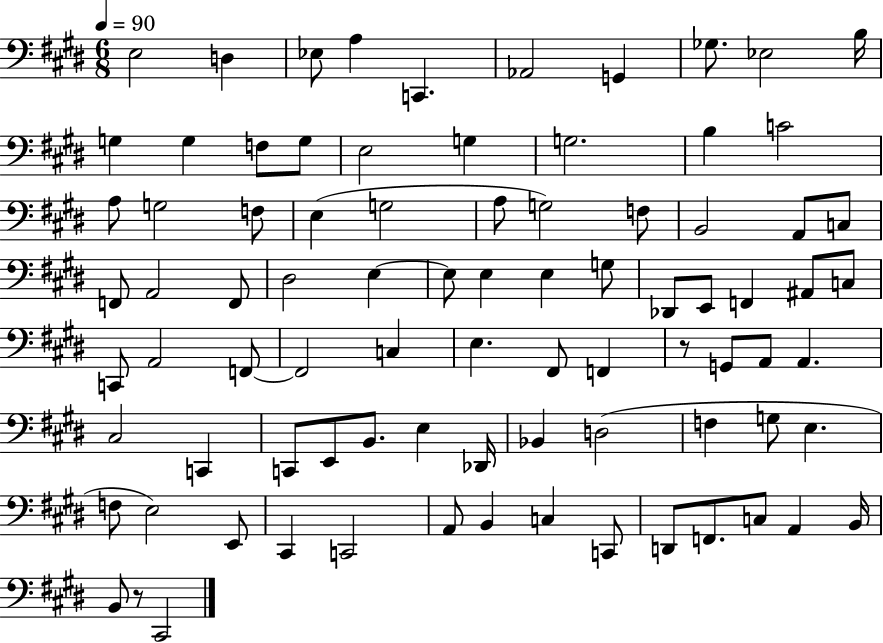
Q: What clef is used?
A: bass